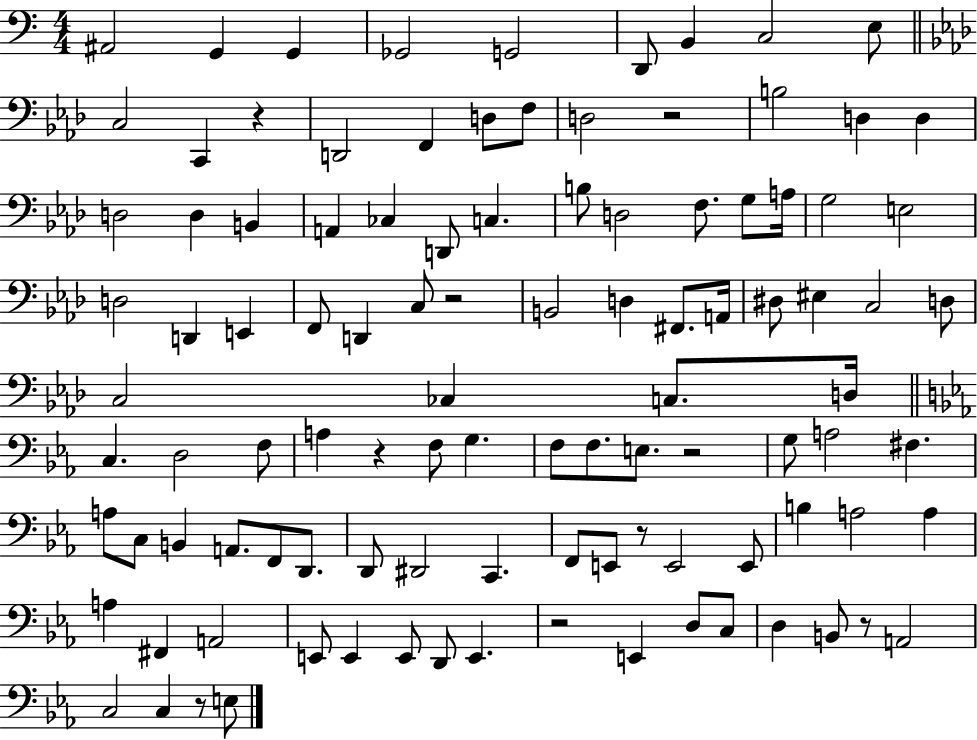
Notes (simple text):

A#2/h G2/q G2/q Gb2/h G2/h D2/e B2/q C3/h E3/e C3/h C2/q R/q D2/h F2/q D3/e F3/e D3/h R/h B3/h D3/q D3/q D3/h D3/q B2/q A2/q Cb3/q D2/e C3/q. B3/e D3/h F3/e. G3/e A3/s G3/h E3/h D3/h D2/q E2/q F2/e D2/q C3/e R/h B2/h D3/q F#2/e. A2/s D#3/e E#3/q C3/h D3/e C3/h Cb3/q C3/e. D3/s C3/q. D3/h F3/e A3/q R/q F3/e G3/q. F3/e F3/e. E3/e. R/h G3/e A3/h F#3/q. A3/e C3/e B2/q A2/e. F2/e D2/e. D2/e D#2/h C2/q. F2/e E2/e R/e E2/h E2/e B3/q A3/h A3/q A3/q F#2/q A2/h E2/e E2/q E2/e D2/e E2/q. R/h E2/q D3/e C3/e D3/q B2/e R/e A2/h C3/h C3/q R/e E3/e